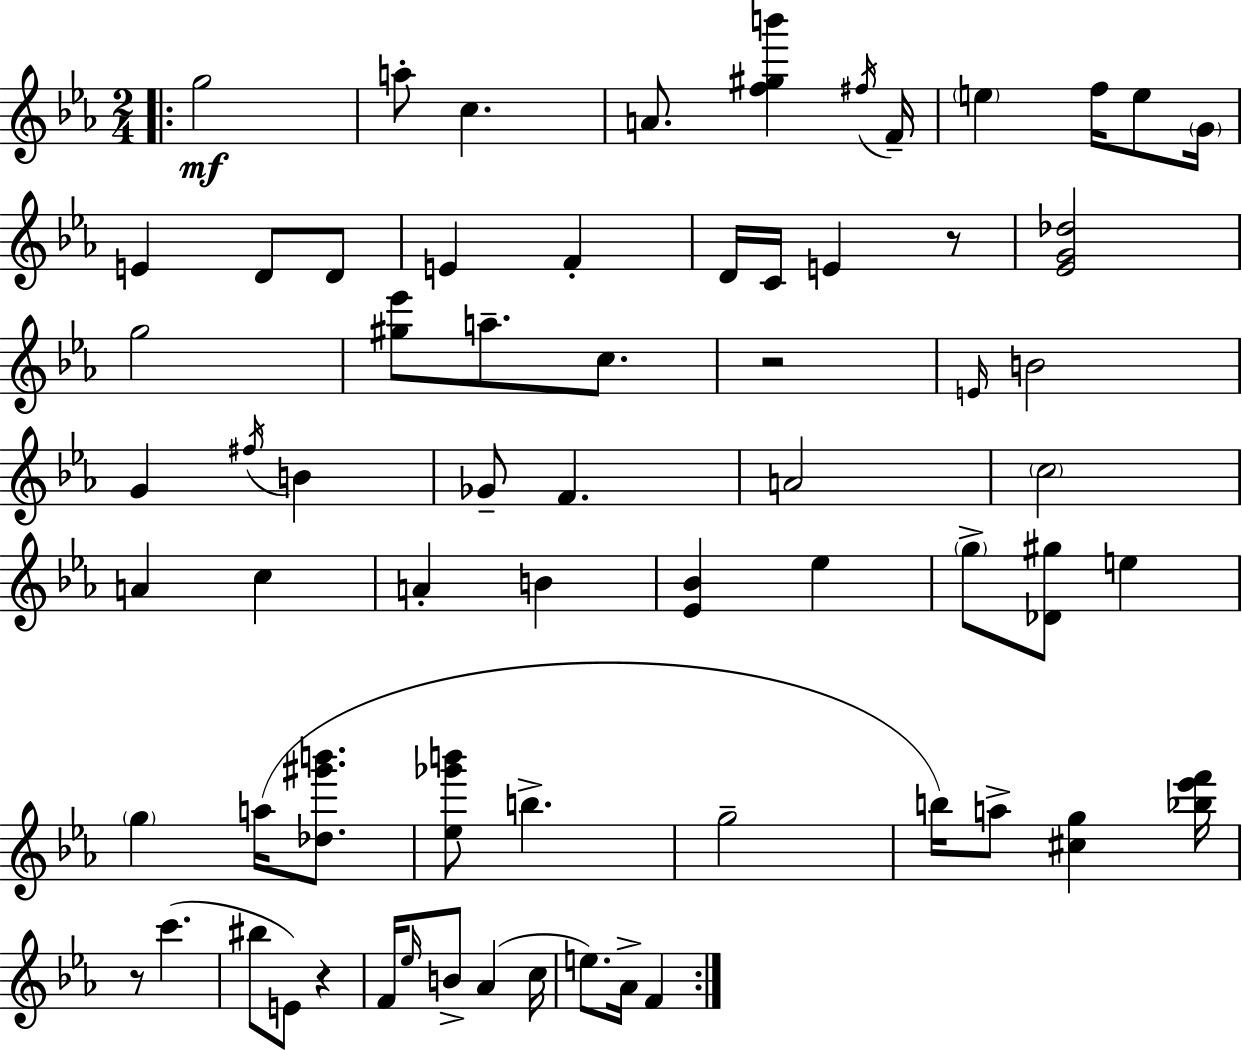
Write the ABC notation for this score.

X:1
T:
M:2/4
L:1/8
K:Eb
|: !mf!g4 | .=a c3 | =A3/2 [f^g=b']2 {/^f/2} !tenuto!=F/2 | =e2 f/2 =e G/2 |
=E2 D D | =E2 .F2 | D/2 C/2 =E2 z | [EG_d]4 |
g4 | [^ge'] !tenuto!=a3/2 c3/2 | z4 | {=E/2} =B4 |
G2 {/^f/2} =B2 | !tenuto!_G F3 | =A4 | c4 |
=A2 c2 | .=A2 =B2 | [EB]2 e2 | !accent!g [_D^g] =e2 |
g2 (=a/2 [_d^g'=b']3/2 | [e_g'=b'] !accent!=b3 | !tenuto!g4 | =b/2) !accent!=a [^cg]2 [_be'f']/2 |
z (c'3 | ^b =E) z2 | F/2 {e/2} !accent!=B (A2 c/2 | =e3/2) !accent!A/2 F2 :|